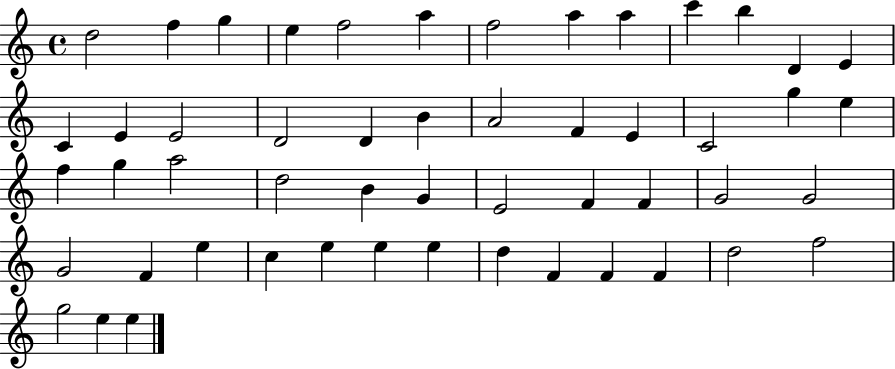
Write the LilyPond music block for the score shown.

{
  \clef treble
  \time 4/4
  \defaultTimeSignature
  \key c \major
  d''2 f''4 g''4 | e''4 f''2 a''4 | f''2 a''4 a''4 | c'''4 b''4 d'4 e'4 | \break c'4 e'4 e'2 | d'2 d'4 b'4 | a'2 f'4 e'4 | c'2 g''4 e''4 | \break f''4 g''4 a''2 | d''2 b'4 g'4 | e'2 f'4 f'4 | g'2 g'2 | \break g'2 f'4 e''4 | c''4 e''4 e''4 e''4 | d''4 f'4 f'4 f'4 | d''2 f''2 | \break g''2 e''4 e''4 | \bar "|."
}